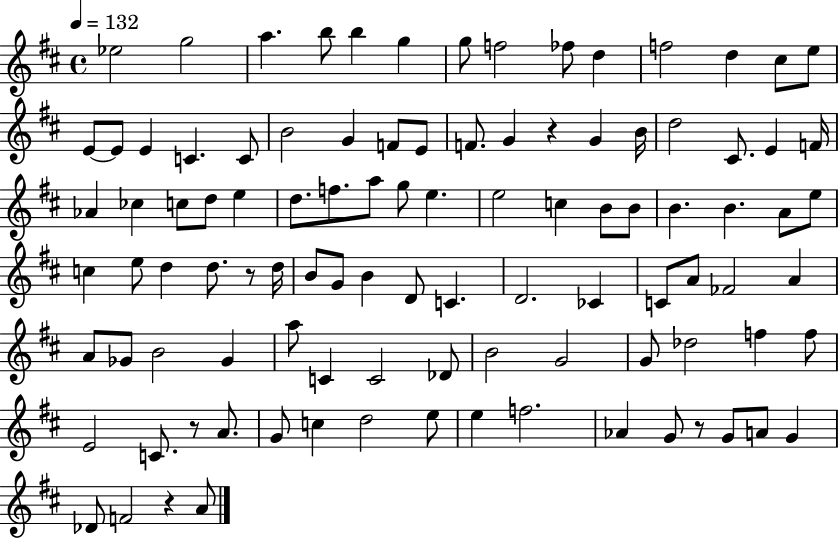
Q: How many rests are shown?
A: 5